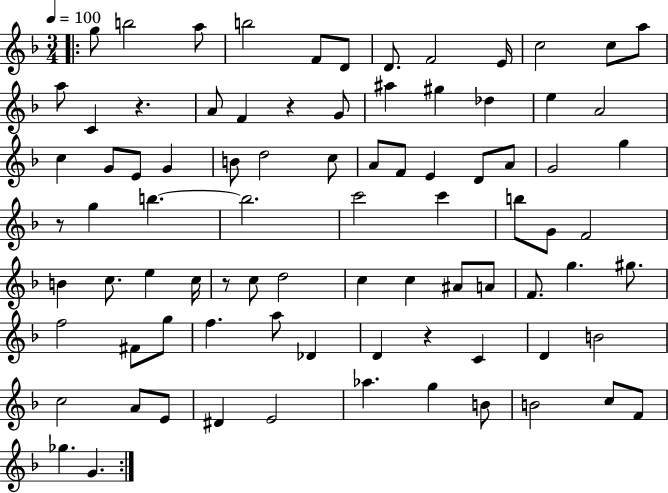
{
  \clef treble
  \numericTimeSignature
  \time 3/4
  \key f \major
  \tempo 4 = 100
  \repeat volta 2 { \bar ".|:" g''8 b''2 a''8 | b''2 f'8 d'8 | d'8. f'2 e'16 | c''2 c''8 a''8 | \break a''8 c'4 r4. | a'8 f'4 r4 g'8 | ais''4 gis''4 des''4 | e''4 a'2 | \break c''4 g'8 e'8 g'4 | b'8 d''2 c''8 | a'8 f'8 e'4 d'8 a'8 | g'2 g''4 | \break r8 g''4 b''4.~ | b''2. | c'''2 c'''4 | b''8 g'8 f'2 | \break b'4 c''8. e''4 c''16 | r8 c''8 d''2 | c''4 c''4 ais'8 a'8 | f'8. g''4. gis''8. | \break f''2 fis'8 g''8 | f''4. a''8 des'4 | d'4 r4 c'4 | d'4 b'2 | \break c''2 a'8 e'8 | dis'4 e'2 | aes''4. g''4 b'8 | b'2 c''8 f'8 | \break ges''4. g'4. | }
}